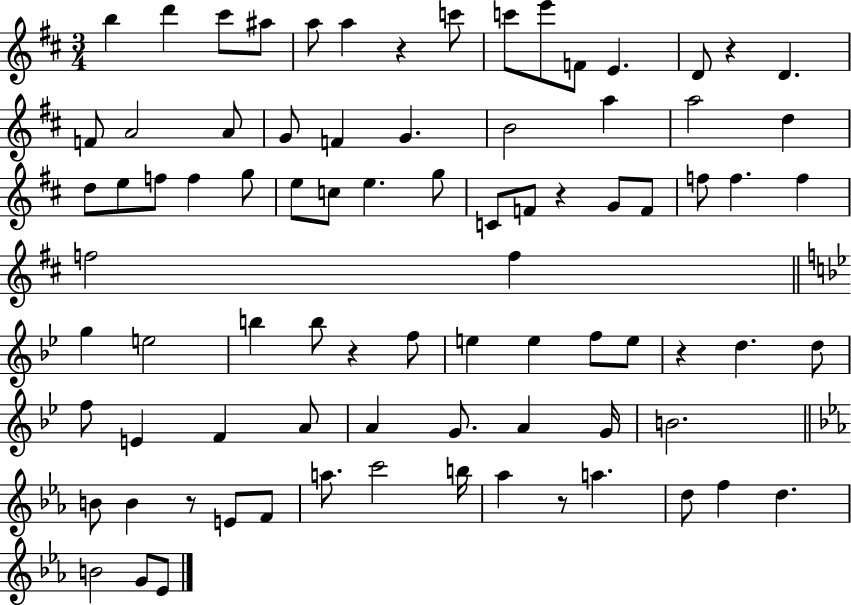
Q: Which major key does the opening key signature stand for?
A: D major